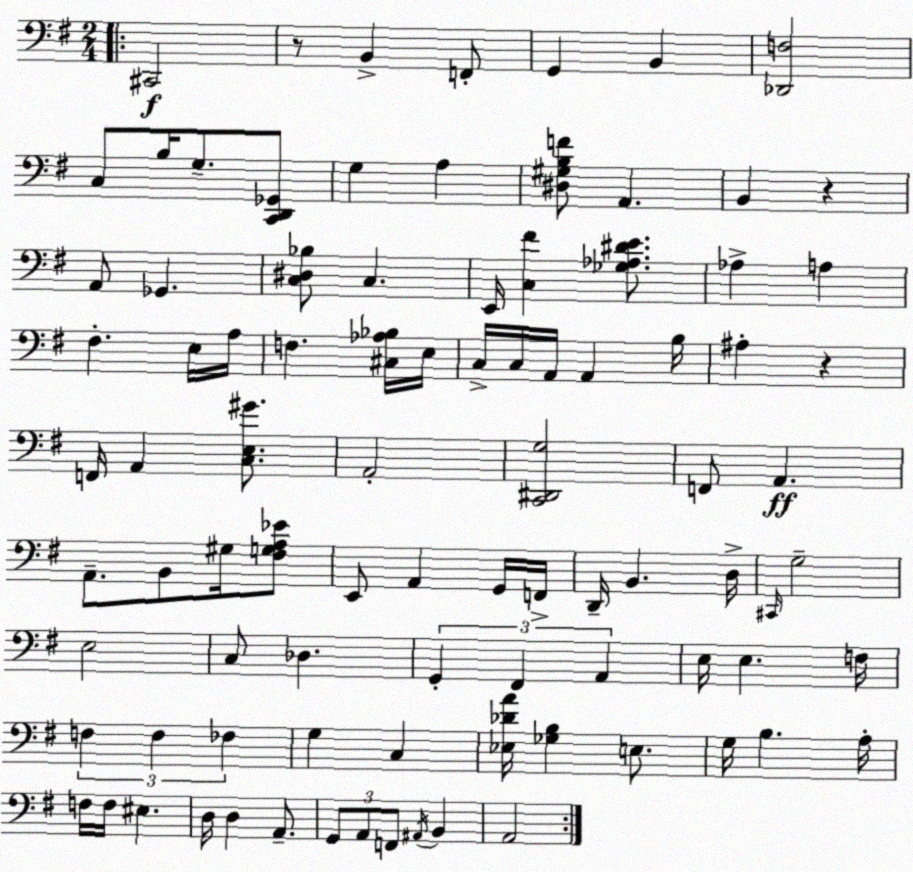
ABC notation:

X:1
T:
M:2/4
L:1/8
K:G clef=bass
|: !f!^C,,4 | z !accent!B,,2 .=F,, | G,,2 B,,2 | [_D,,=F,]4 |
C, B,/2 !tenuto!G,3/2 [C,,D,,_G,,] | G,2 A,2 | [^D,^G,B,=F] A,,3 | B,,2 z2 |
A,, _G,,3 | [C,^D,_B,] C,3 | E,,/2 [C,F]2 [_G,_A,^DE]3/2 | !accent!_A,2 =A,2 |
.F,3 E,/2 A,/2 | =F,3 [^C,_A,_B,]/2 E,/2 | !accent!C,/2 C,/2 A,,/2 A,,2 B,/2 | .^A,2 z2 |
=F,,/2 A,,2 [C,E,^G]3/2 | .A,,4 | [C,,^D,,G,]4 | =F,, !ff!A,,3 |
!tenuto!A,,3/2 B,, ^G,/2 [F,=G,A,_E] | E,, A,,2 G,,/2 !accent!=F,,/2 | !tenuto!D,,/2 B,,3 !accent!D,/2 | {^C,,/2} !tenuto!G,4 |
E,4 | C, _D,3 | (3.G,,2 F,,2 A,,2 | E,/2 E,3 =F,/2 |
(3=F,2 =F,2 _F,2 | G,2 C,2 | [_E,_DA]/2 [_G,B,]2 =E,3/2 | G,/2 B,3 .A,/2 |
=F,/2 =F,/2 ^E,3 | D,/2 D,2 !tenuto!A,,3/2 | (3G,, A,, =F,, {/^A,,/2} B,,2 | A,,4 :|